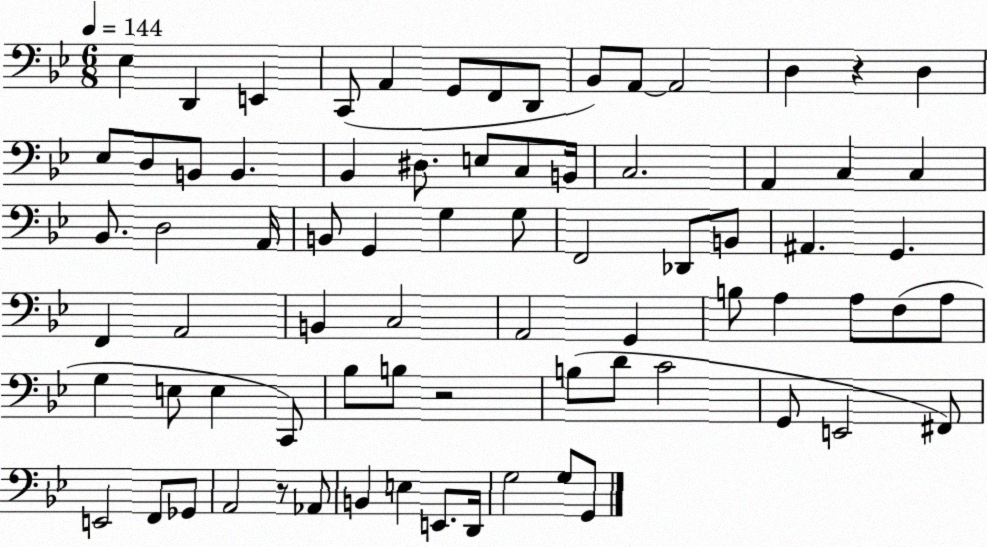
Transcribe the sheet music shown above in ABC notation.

X:1
T:
M:6/8
L:1/8
Q:1/4=144
K:Bb clef=bass
E,2 D,,2 =E,,2 | (C,, A,,2 G,, F,, D,, | B,,) A,,- A,,4 | D,2 z2 D,2 |
E, D, =B,, =B,,3 | B,,2 ^D,3/2 =E, C, =B,,/2 | C,6 | A,,2 C,2 C,2 |
B,,3/2 D,4 A,,/2 | =B,, G,,2 G,2 G, | F,,4 _D,, =B,, | ^A,,3 G,,3 |
F,,2 A,,4 | =B,,2 C,4 | A,,4 G,,2 | =B, A,2 A, (F, A, |
G,2 =E, =E,2 C,,) | B, =B, z4 | (=B, D C4 | G,, =E,,4 ^F,,) |
=E,,4 F,, _G,, | A,,4 z _A,, | =B,,2 =E,2 =E,,3/2 D,,/2 | G,4 G, G,, |]